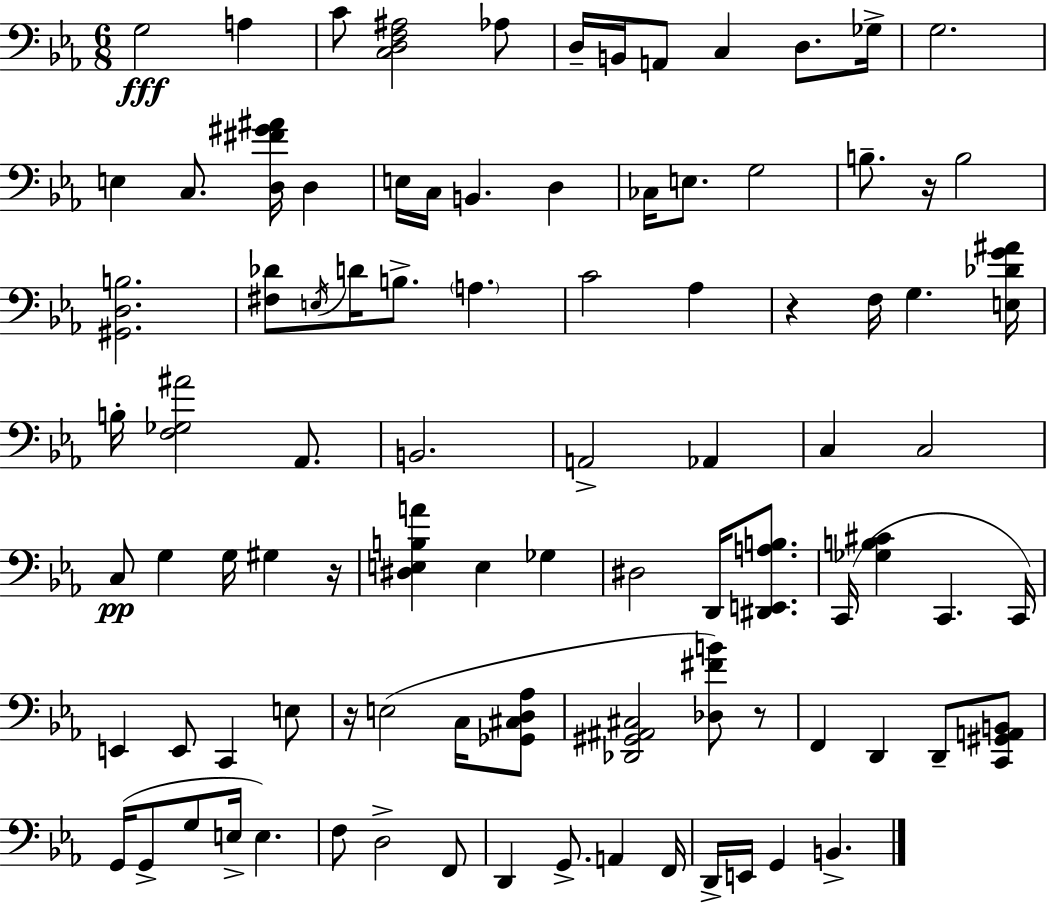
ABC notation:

X:1
T:
M:6/8
L:1/8
K:Cm clef=bass
!fff!G,4 =A,2 | C [C,D,F,^A,]4 _A, | !tenuto!D,/2 =B,,/2 =A,, C,2 D,3/2 !accent!_G,/2 | G,6 |
=E,2 C,3/2 [D,^F^G^A]/2 D,2 | =E,/2 C,/2 =B,,3 D,2 | _C,/2 =E,3/2 G,4 | !tenuto!=B,3/2 z/2 =B,4 |
[^G,,D,=B,]6 | [^F,_D] {/=E,/2} =D/2 !accent!=B,3/2 =A,3 | C4 A,2 | z2 F,/2 G,3 [=E,_DG^A]/2 |
.=B,/2 [F,_G,^A]4 _A,,3/2 | =B,,6 | !accent!=A,,4 _A,,2 | C,2 C,4 |
!pp!C, G,2 G,/2 ^G,2 z/2 | [^D,=E,=B,=A]2 =E,2 _G,2 | ^D,4 =D,,/2 [^D,,=E,,=A,=B,]3/2 | (C,,/2 [_G,=B,^C]2 =C,,3 =C,,/2) |
=E,,2 =E,, C,,2 =E, | z/2 (=E,4 C,/2 [_G,,^C,D,A,] | [_D,,^G,,^A,,^C,]4 [_D,^F=B]) z | F,,2 D,,2 !tenuto!D,, [C,,^G,,=A,,=B,,] |
(G,,/2 !accent!G,, G, !accent!=E,/2 =E,3) | F, !accent!D,4 F,, | D,,2 !accent!G,,3/2 =A,,2 F,,/2 | !accent!D,,/2 =E,,/2 G,,2 !accent!=B,,3 |]